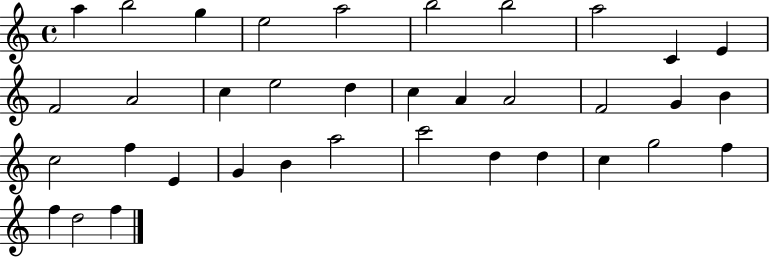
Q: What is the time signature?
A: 4/4